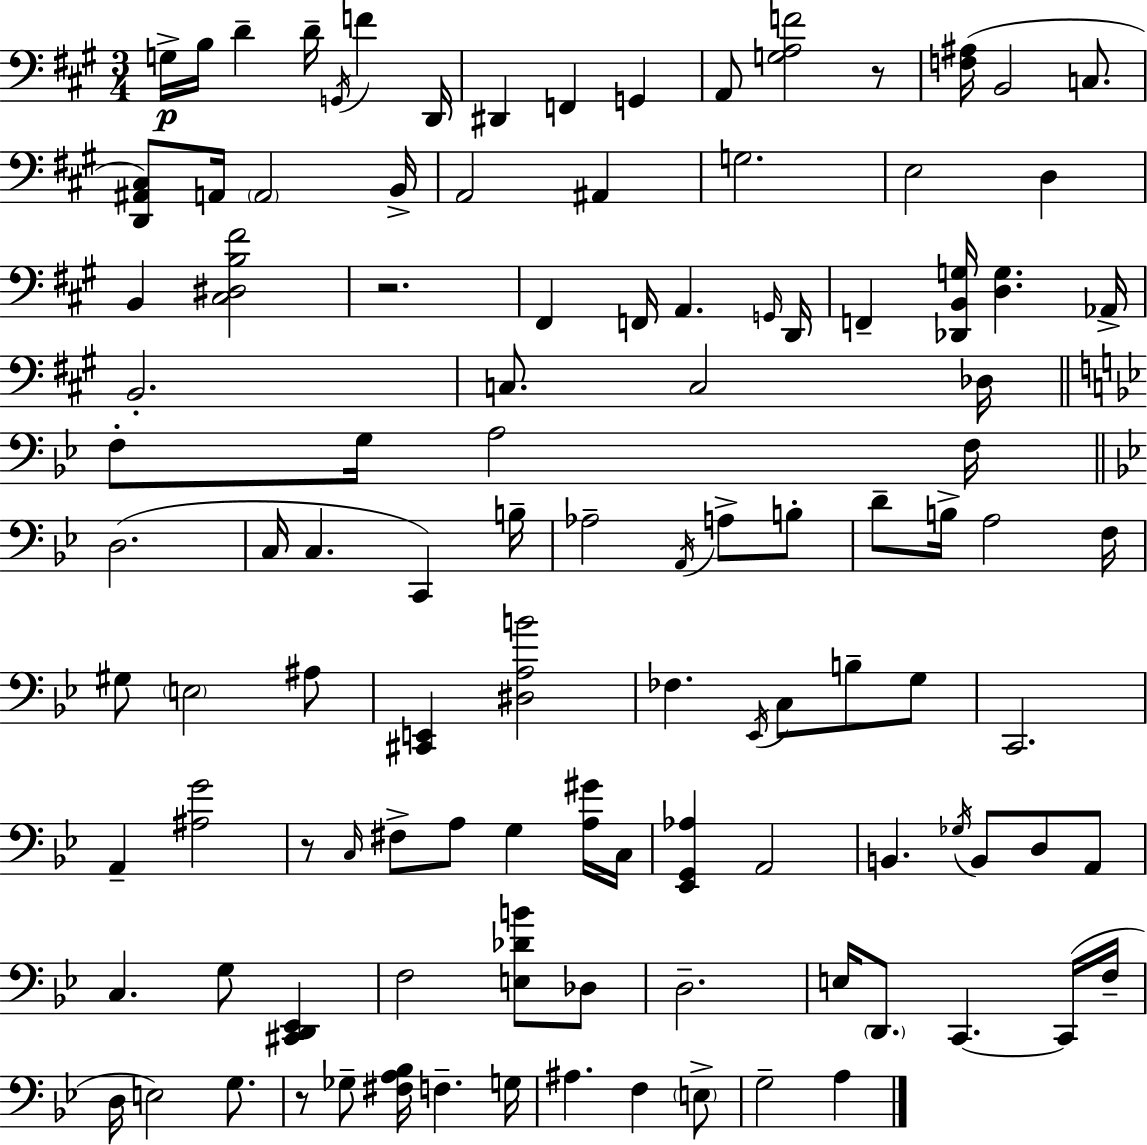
X:1
T:
M:3/4
L:1/8
K:A clef=bass
!p!!accent!=G,/2 B,/2 !tenuto!D2 !tenuto!D/2 {/=G,,/2} =F2 D,,/2 | ^D,,2 =F,,2 =G,,2 | A,, [=G,A,=F]4 z | ([=F,^A,]/2 B,,4 =C,3/2 |
[D,,^A,,C,]) =A,,/2 =A,,4 !accent!B,,/2 | A,,4 ^A,,2 | =G,6 | E,4 D,2 |
B,,2 [C,^D,B,F]4 | z6 | F,,2 =F,,/2 A,,3 {=G,,/2} D,,/2 | !tenuto!=F,,2 [_D,,B,,=G,]/2 [=D,=G,]3 !accent!_A,,/2 |
.B,,6 | =C,3/2 =C,4 _D,/2 ||
K:Bb clef=bass
.F, G,/2 A,4 F,/2 ||
K:Bb clef=bass
(D,6 | C,/2 C,3 C,,2) !tenuto!=B,/2 | !tenuto!_A,4 {/=A,,/2} !accent!=A, .=B, | !tenuto!D !accent!=B,/2 A,4 F,/2 |
^G, =E,4 ^A, | [^C,,=E,,]2 [^D,A,=B]4 | _F,3 {/E,,/2} C, !tenuto!=B, G, | C,,6 |
!tenuto!A,,2 [^A,G]4 | z {C,/2} !accent!^F, A, G,2 [A,^G]/2 C,/2 | [E,,G,,_A,]2 =A,,4 | =B,,3 {/_G,/2} =B,, D, A,, |
C,3 G, [^C,,D,,E,,]2 | F,4 [=E,_D=B] _D, | !tenuto!D,6 | =E,/2 D,,3/2 C,,3- (C,,/2 !tenuto!F,/2 |
D,/2 =E,4) G,3/2 | z !tenuto!_G, [^F,A,B,]/2 !tenuto!=F,3 =G,/2 | ^A,3 F,2 !accent!=E, | !tenuto!G,4 A,2 |]